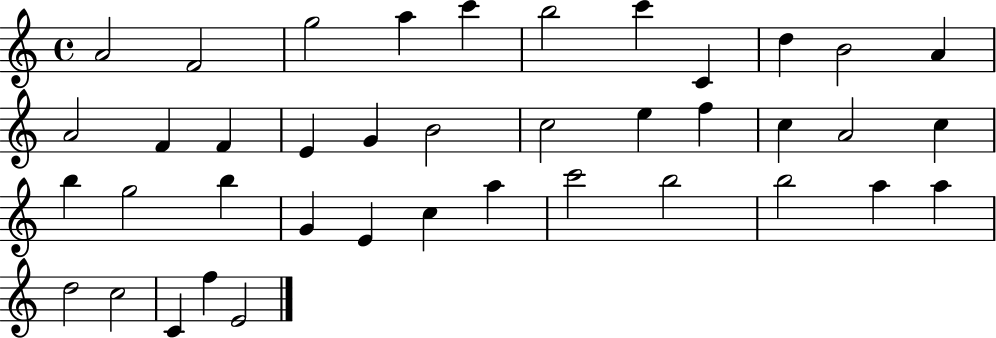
{
  \clef treble
  \time 4/4
  \defaultTimeSignature
  \key c \major
  a'2 f'2 | g''2 a''4 c'''4 | b''2 c'''4 c'4 | d''4 b'2 a'4 | \break a'2 f'4 f'4 | e'4 g'4 b'2 | c''2 e''4 f''4 | c''4 a'2 c''4 | \break b''4 g''2 b''4 | g'4 e'4 c''4 a''4 | c'''2 b''2 | b''2 a''4 a''4 | \break d''2 c''2 | c'4 f''4 e'2 | \bar "|."
}